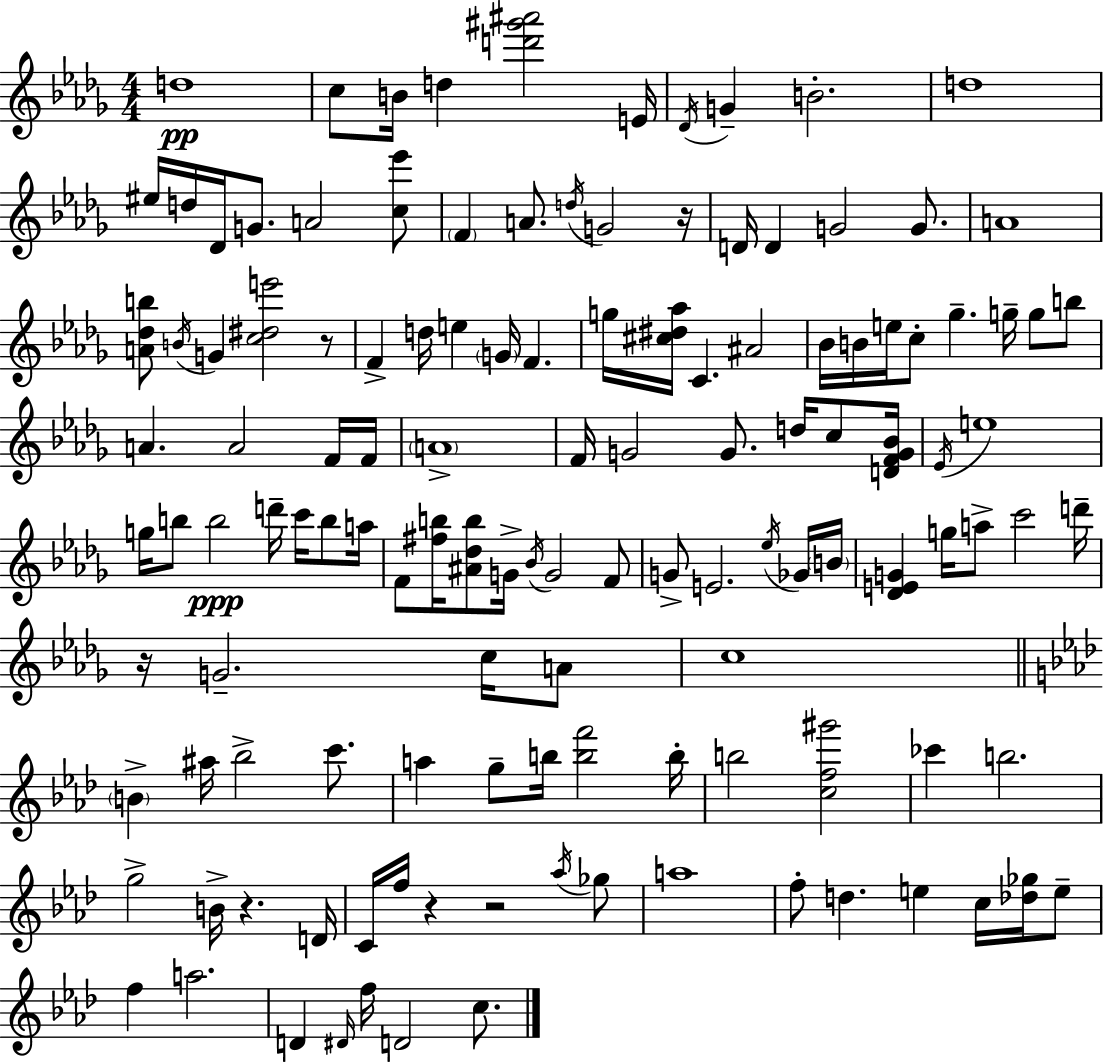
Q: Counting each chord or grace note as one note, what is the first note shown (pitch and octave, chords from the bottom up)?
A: D5